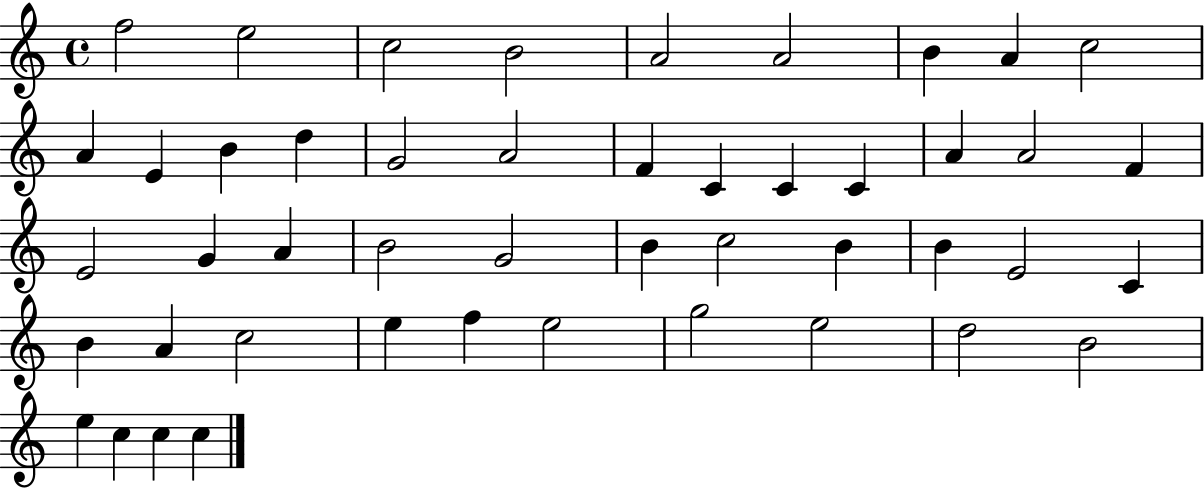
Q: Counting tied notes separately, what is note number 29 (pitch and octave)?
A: C5